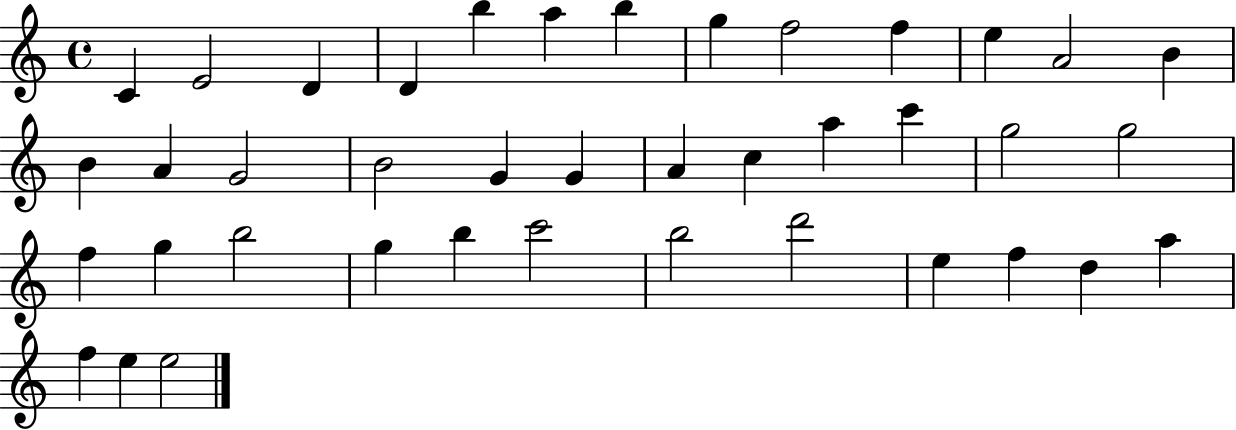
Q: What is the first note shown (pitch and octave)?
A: C4